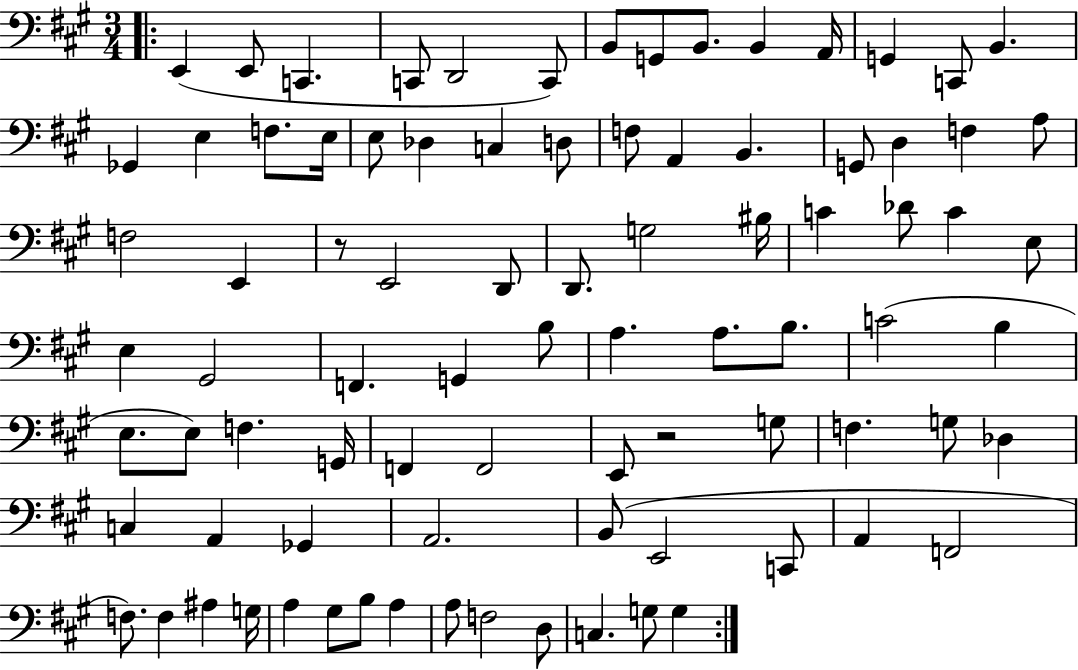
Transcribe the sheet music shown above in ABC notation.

X:1
T:
M:3/4
L:1/8
K:A clef=bass
|: (E,,2 E,, =C,,3 | =C,, D,,4 =C,,) | B,, =G,, B,,3/2 B,,2 A,,/2 | =G,,2 =C,, B,,3 |
_G,,2 E,2 =F,3/2 E,/2 | E, _D,2 =C,2 =D, | =F, A,,2 B,,3 | =G,, D,2 =F,2 A, |
=F,4 E,,2 | z E,,4 D,, | D,,3/2 =G,4 ^B,/2 | =C2 _D =C2 E, |
E,2 G,,4 | =F,,3 =G,,2 B, | A,3 A,3/2 B,3/2 | (=C4 B,2 |
E,3/2 E,) =F,3 =G,,/2 | =F,,2 =F,,4 | E,, z4 =G, | =F,3 =G, _D,2 |
=C,2 A,,2 _G,,2 | A,,6 | (B,, E,,4 =C,, | A,,2 =F,,4 |
=F,3/2) =F,2 ^A,2 =G,/2 | A,2 G, B, A,2 | A, =F,4 D, | =C,3 =G, =G,2 :|